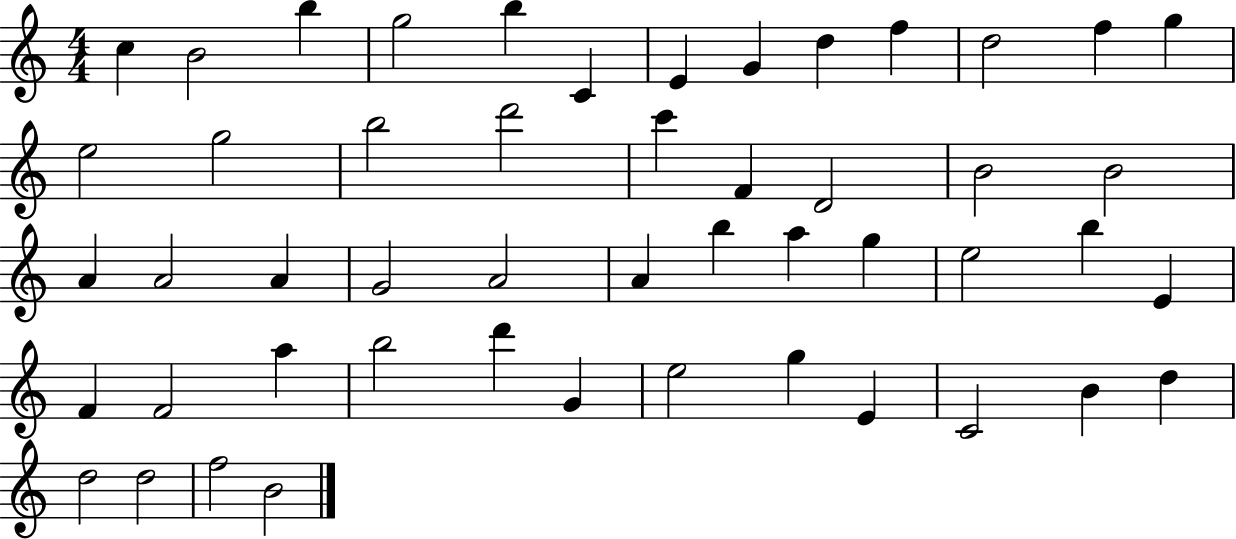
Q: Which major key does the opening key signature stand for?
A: C major